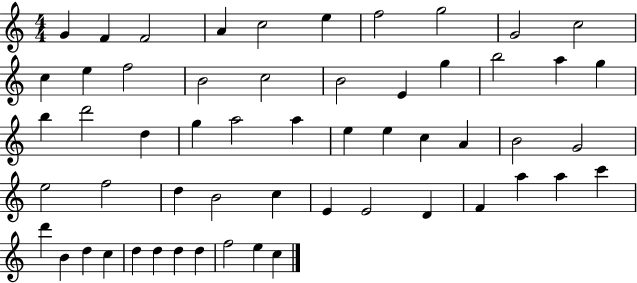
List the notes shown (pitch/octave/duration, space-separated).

G4/q F4/q F4/h A4/q C5/h E5/q F5/h G5/h G4/h C5/h C5/q E5/q F5/h B4/h C5/h B4/h E4/q G5/q B5/h A5/q G5/q B5/q D6/h D5/q G5/q A5/h A5/q E5/q E5/q C5/q A4/q B4/h G4/h E5/h F5/h D5/q B4/h C5/q E4/q E4/h D4/q F4/q A5/q A5/q C6/q D6/q B4/q D5/q C5/q D5/q D5/q D5/q D5/q F5/h E5/q C5/q